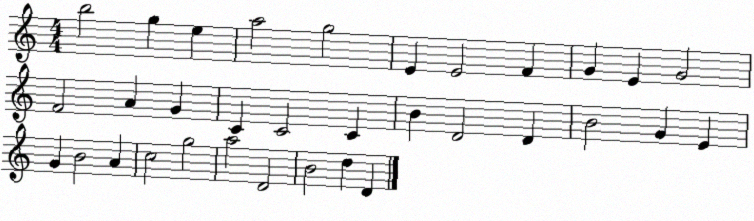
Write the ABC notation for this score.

X:1
T:
M:4/4
L:1/8
K:C
b4 g2 e2 | a4 g4 | E2 E4 F2 | G2 E2 G4 |
F4 A2 G2 | C2 C4 C2 | B2 D4 D2 | B4 G2 E2 |
G2 B4 A2 | c4 g4 | a4 D4 | B4 d2 D2 |]